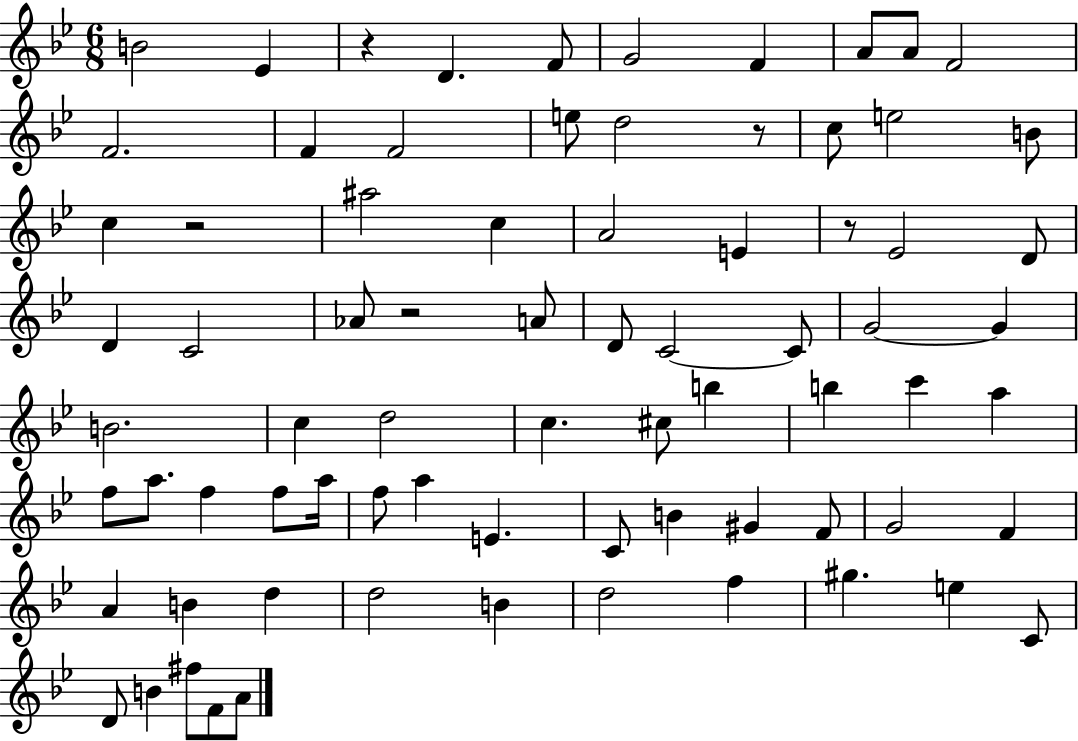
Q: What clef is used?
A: treble